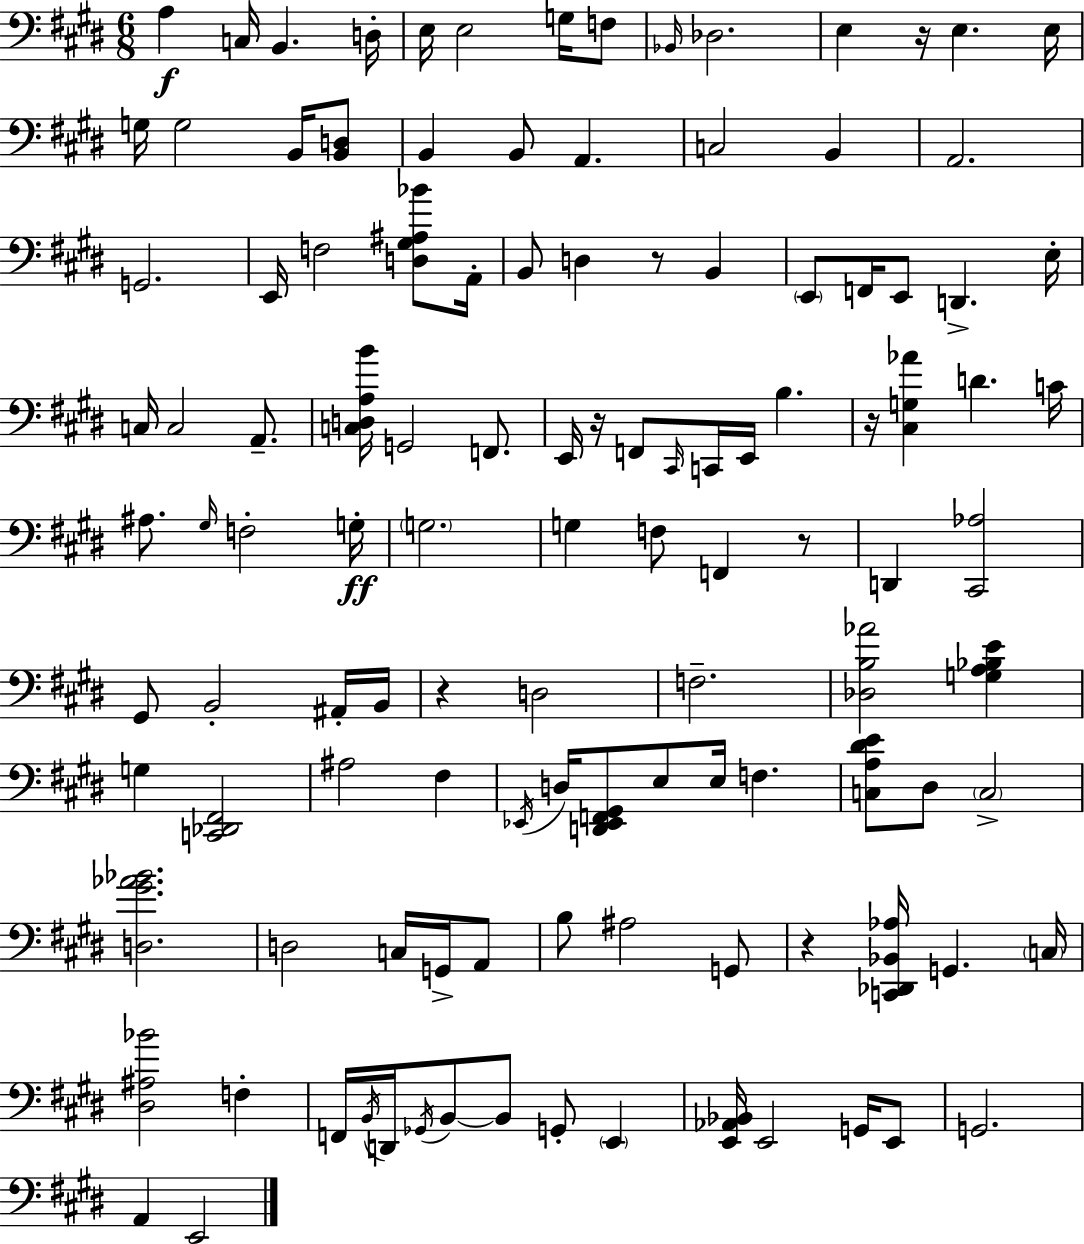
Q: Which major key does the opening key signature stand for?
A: E major